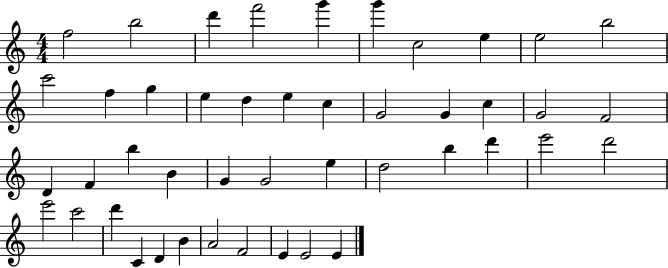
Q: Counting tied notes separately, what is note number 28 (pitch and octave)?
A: G4